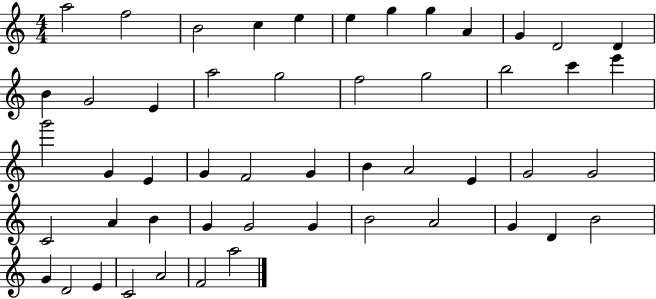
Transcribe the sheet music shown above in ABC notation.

X:1
T:
M:4/4
L:1/8
K:C
a4 f4 | B4 c2 e2 | e2 g2 g2 A2 | G2 D4 D2 |
B2 G4 E2 | a4 g4 | f4 g4 | b4 c'2 e'2 |
g'4 G2 E2 | G2 F4 G2 | B2 A4 E2 | G4 G4 |
C4 A2 B2 | G2 G4 G2 | B4 A4 | G2 D2 B4 |
G2 D4 E2 | C4 A4 | F4 a4 |]